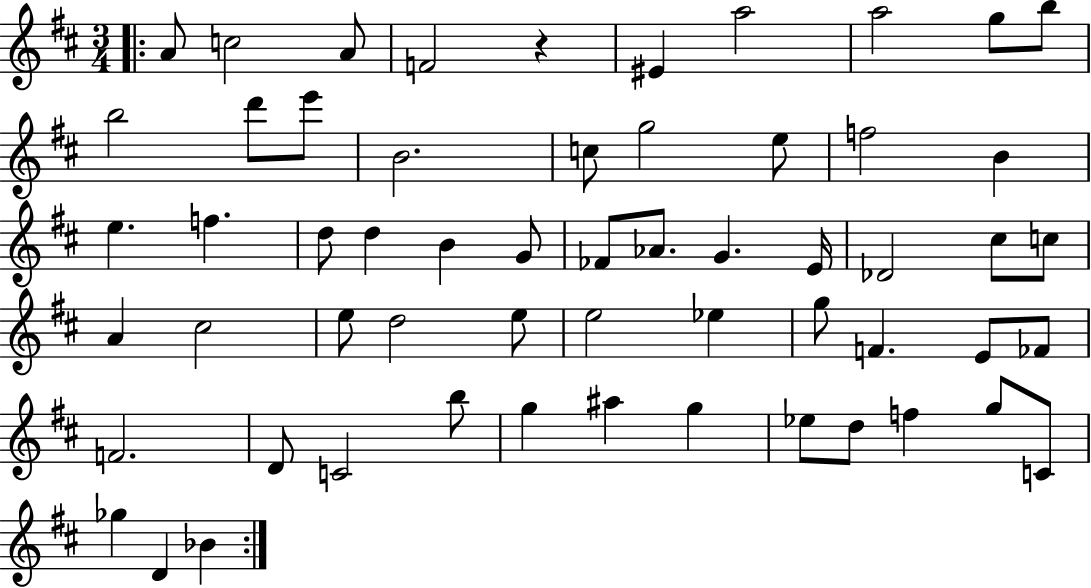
A4/e C5/h A4/e F4/h R/q E#4/q A5/h A5/h G5/e B5/e B5/h D6/e E6/e B4/h. C5/e G5/h E5/e F5/h B4/q E5/q. F5/q. D5/e D5/q B4/q G4/e Fb4/e Ab4/e. G4/q. E4/s Db4/h C#5/e C5/e A4/q C#5/h E5/e D5/h E5/e E5/h Eb5/q G5/e F4/q. E4/e Fb4/e F4/h. D4/e C4/h B5/e G5/q A#5/q G5/q Eb5/e D5/e F5/q G5/e C4/e Gb5/q D4/q Bb4/q